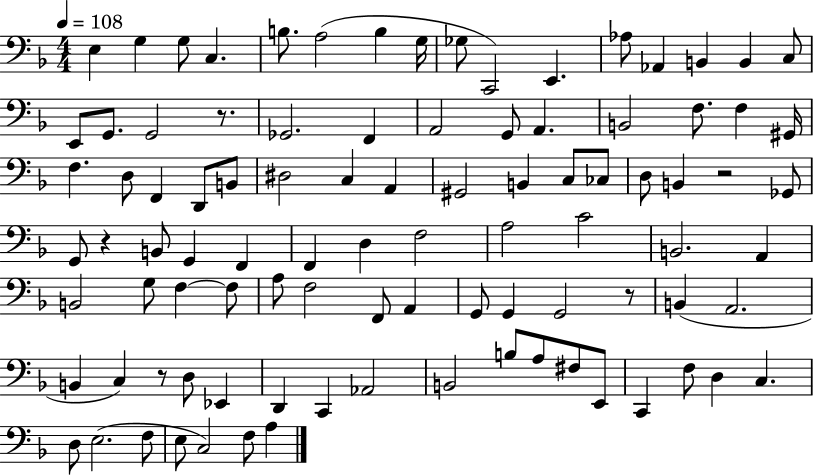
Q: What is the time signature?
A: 4/4